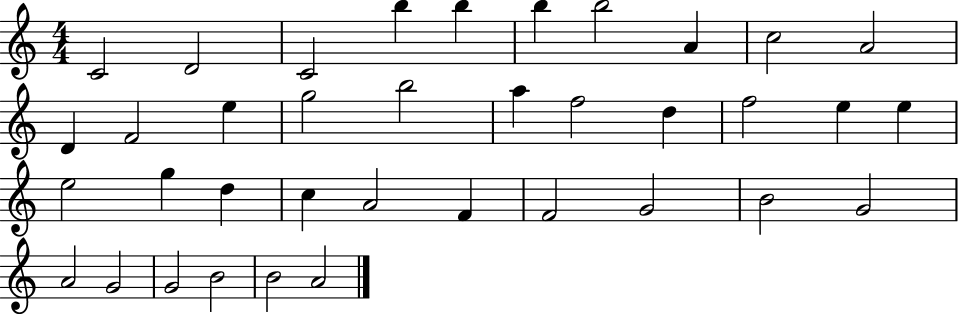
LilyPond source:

{
  \clef treble
  \numericTimeSignature
  \time 4/4
  \key c \major
  c'2 d'2 | c'2 b''4 b''4 | b''4 b''2 a'4 | c''2 a'2 | \break d'4 f'2 e''4 | g''2 b''2 | a''4 f''2 d''4 | f''2 e''4 e''4 | \break e''2 g''4 d''4 | c''4 a'2 f'4 | f'2 g'2 | b'2 g'2 | \break a'2 g'2 | g'2 b'2 | b'2 a'2 | \bar "|."
}